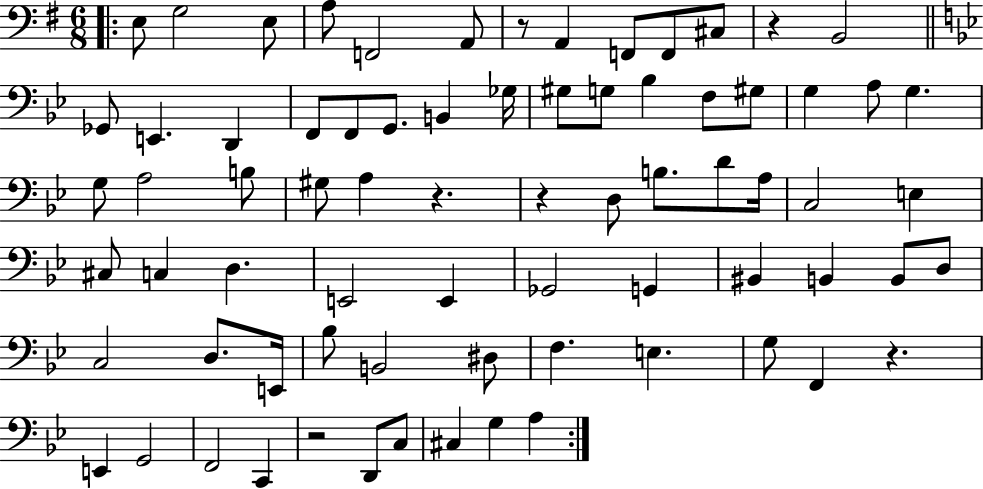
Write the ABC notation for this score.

X:1
T:
M:6/8
L:1/8
K:G clef=bass
|: E, G,4 E, | A, =F,,4 A,, | z A,,2 =F,, =F,, ^C, | z2 B,,4 ||
K:Bb clef=bass
_G,, =E,,3 D,,2 | F,, F,, G,,3/2 =B,,2 _G,/2 | ^G, =G, B,2 F, ^G, | G,2 A, G,3 |
G, A,4 =B, | ^G, A,2 z3 | z2 D, =B,3/2 D A,/2 | C,4 =E,2 |
^C, =C,2 D,3 | =E,,4 =E,,2 | _G,,4 =G,,2 | ^B,,2 =B,,2 =B,, D, |
C,4 D,3/2 =E,,/2 | B, =B,,4 ^D, | F,3 =E,3 | G, F,,2 z3 |
=E,,2 G,,4 | F,,4 C,,2 | z4 D,, C, | ^C,2 G,2 A,2 :|